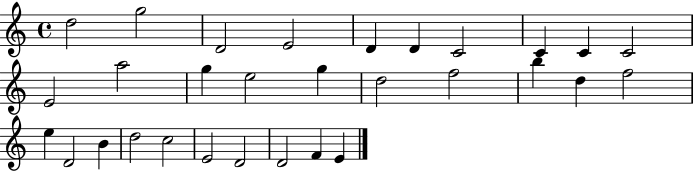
D5/h G5/h D4/h E4/h D4/q D4/q C4/h C4/q C4/q C4/h E4/h A5/h G5/q E5/h G5/q D5/h F5/h B5/q D5/q F5/h E5/q D4/h B4/q D5/h C5/h E4/h D4/h D4/h F4/q E4/q